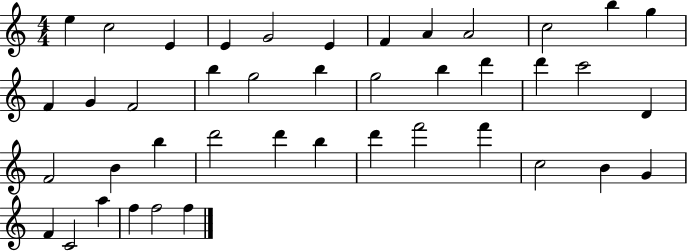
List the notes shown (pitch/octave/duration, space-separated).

E5/q C5/h E4/q E4/q G4/h E4/q F4/q A4/q A4/h C5/h B5/q G5/q F4/q G4/q F4/h B5/q G5/h B5/q G5/h B5/q D6/q D6/q C6/h D4/q F4/h B4/q B5/q D6/h D6/q B5/q D6/q F6/h F6/q C5/h B4/q G4/q F4/q C4/h A5/q F5/q F5/h F5/q